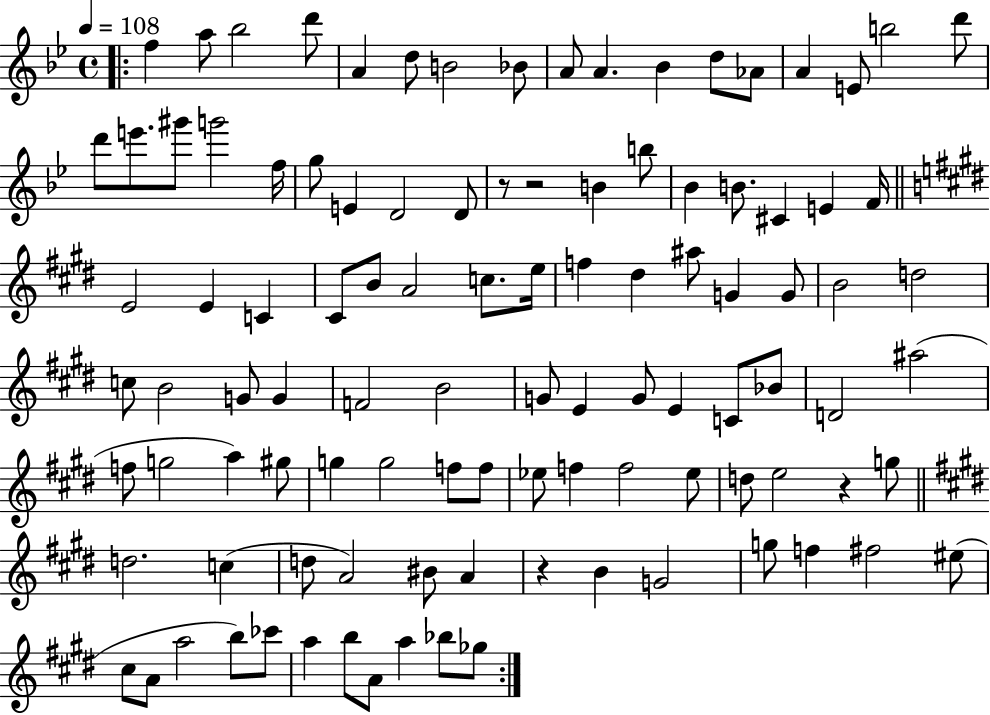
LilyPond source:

{
  \clef treble
  \time 4/4
  \defaultTimeSignature
  \key bes \major
  \tempo 4 = 108
  \repeat volta 2 { \bar ".|:" f''4 a''8 bes''2 d'''8 | a'4 d''8 b'2 bes'8 | a'8 a'4. bes'4 d''8 aes'8 | a'4 e'8 b''2 d'''8 | \break d'''8 e'''8. gis'''8 g'''2 f''16 | g''8 e'4 d'2 d'8 | r8 r2 b'4 b''8 | bes'4 b'8. cis'4 e'4 f'16 | \break \bar "||" \break \key e \major e'2 e'4 c'4 | cis'8 b'8 a'2 c''8. e''16 | f''4 dis''4 ais''8 g'4 g'8 | b'2 d''2 | \break c''8 b'2 g'8 g'4 | f'2 b'2 | g'8 e'4 g'8 e'4 c'8 bes'8 | d'2 ais''2( | \break f''8 g''2 a''4) gis''8 | g''4 g''2 f''8 f''8 | ees''8 f''4 f''2 ees''8 | d''8 e''2 r4 g''8 | \break \bar "||" \break \key e \major d''2. c''4( | d''8 a'2) bis'8 a'4 | r4 b'4 g'2 | g''8 f''4 fis''2 eis''8( | \break cis''8 a'8 a''2 b''8) ces'''8 | a''4 b''8 a'8 a''4 bes''8 ges''8 | }
}